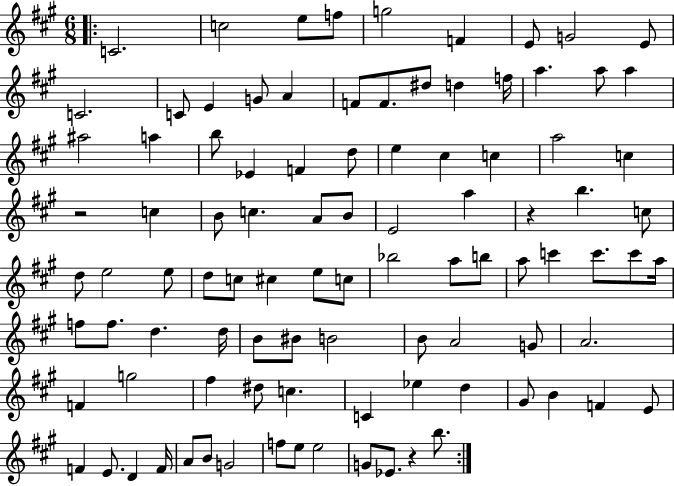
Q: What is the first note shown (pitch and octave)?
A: C4